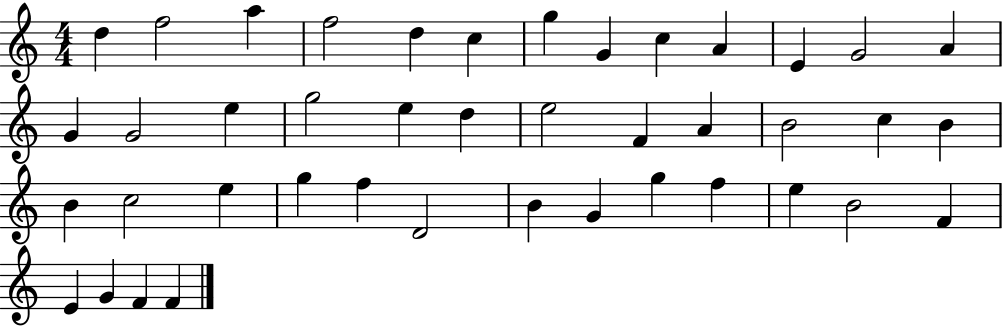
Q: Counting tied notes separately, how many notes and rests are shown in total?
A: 42